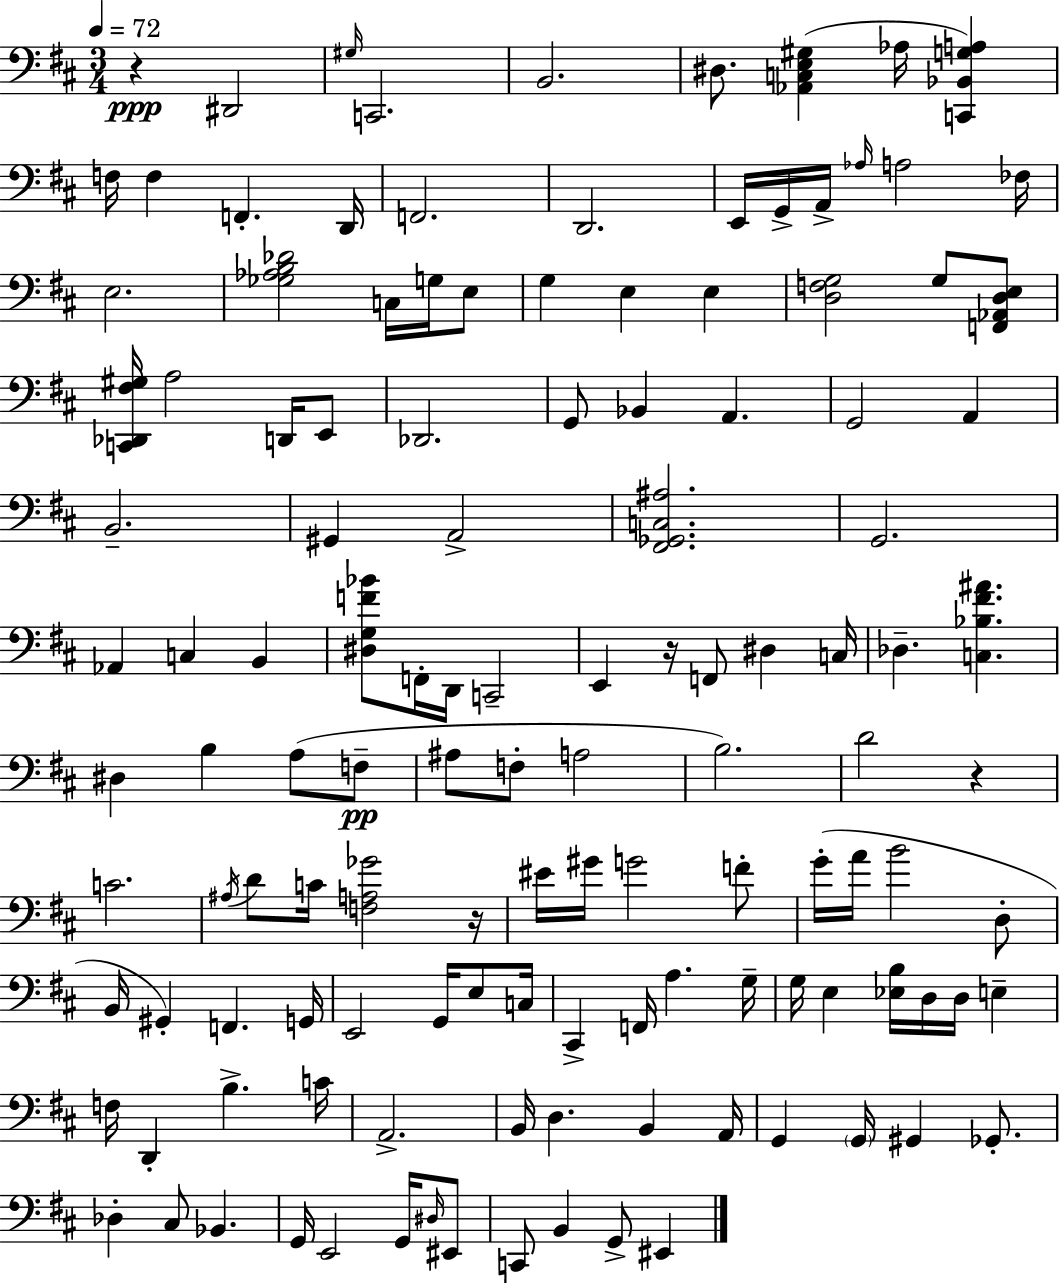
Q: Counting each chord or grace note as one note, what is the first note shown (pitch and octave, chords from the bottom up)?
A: D#2